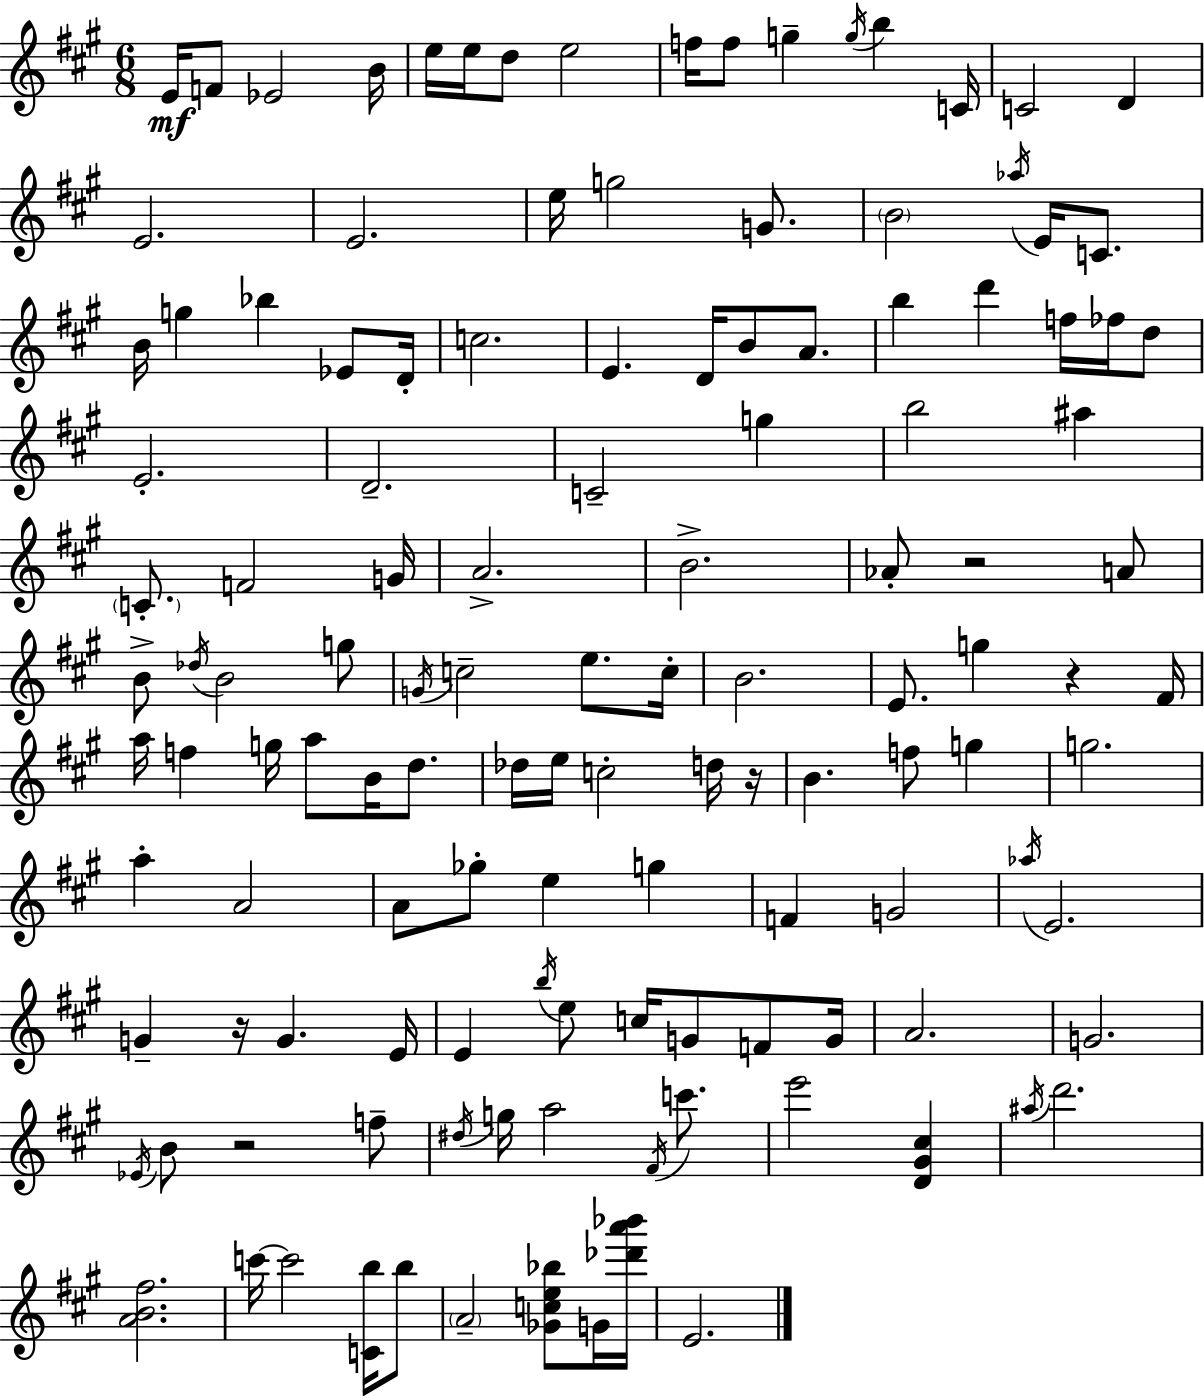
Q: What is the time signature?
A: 6/8